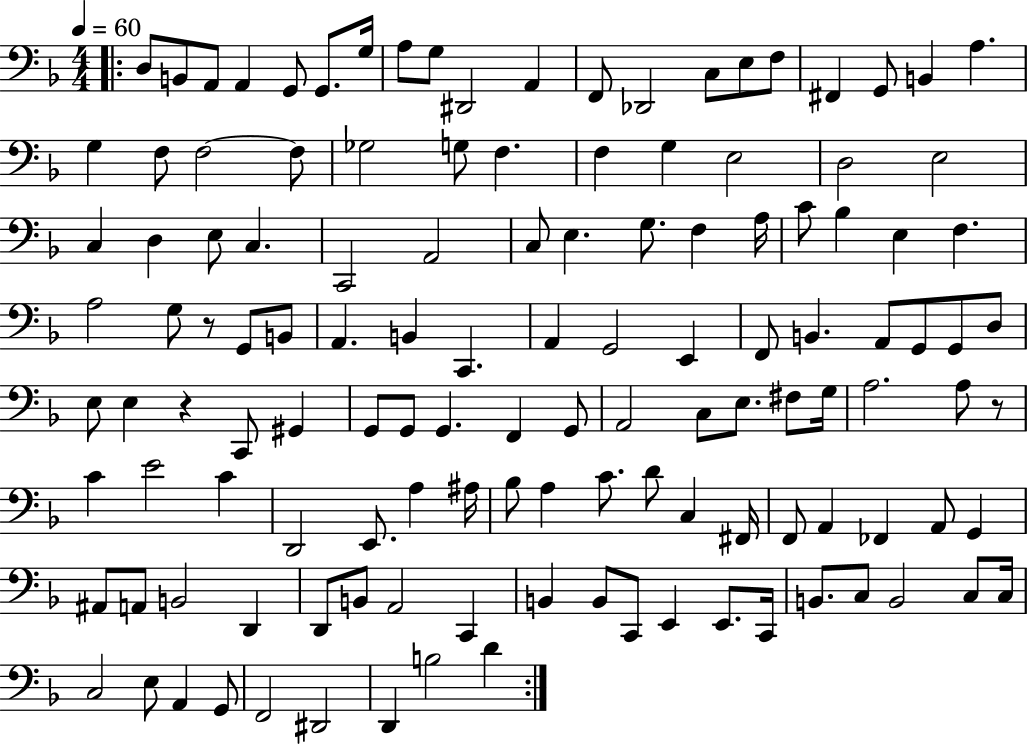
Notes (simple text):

D3/e B2/e A2/e A2/q G2/e G2/e. G3/s A3/e G3/e D#2/h A2/q F2/e Db2/h C3/e E3/e F3/e F#2/q G2/e B2/q A3/q. G3/q F3/e F3/h F3/e Gb3/h G3/e F3/q. F3/q G3/q E3/h D3/h E3/h C3/q D3/q E3/e C3/q. C2/h A2/h C3/e E3/q. G3/e. F3/q A3/s C4/e Bb3/q E3/q F3/q. A3/h G3/e R/e G2/e B2/e A2/q. B2/q C2/q. A2/q G2/h E2/q F2/e B2/q. A2/e G2/e G2/e D3/e E3/e E3/q R/q C2/e G#2/q G2/e G2/e G2/q. F2/q G2/e A2/h C3/e E3/e. F#3/e G3/s A3/h. A3/e R/e C4/q E4/h C4/q D2/h E2/e. A3/q A#3/s Bb3/e A3/q C4/e. D4/e C3/q F#2/s F2/e A2/q Fb2/q A2/e G2/q A#2/e A2/e B2/h D2/q D2/e B2/e A2/h C2/q B2/q B2/e C2/e E2/q E2/e. C2/s B2/e. C3/e B2/h C3/e C3/s C3/h E3/e A2/q G2/e F2/h D#2/h D2/q B3/h D4/q